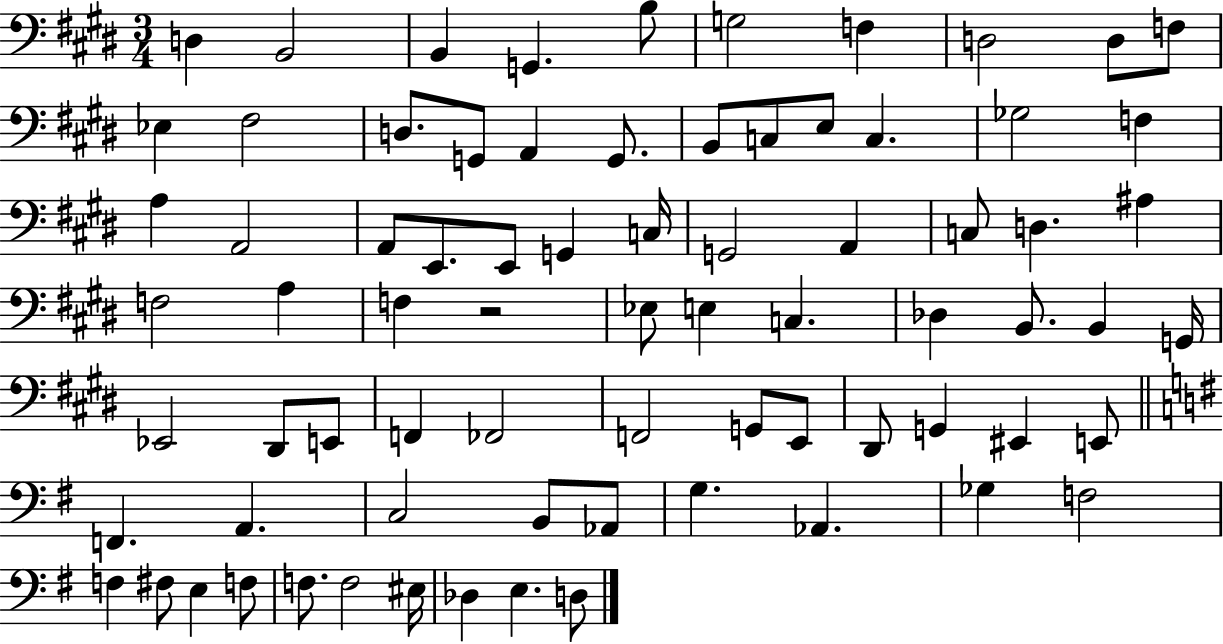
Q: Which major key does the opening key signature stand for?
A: E major